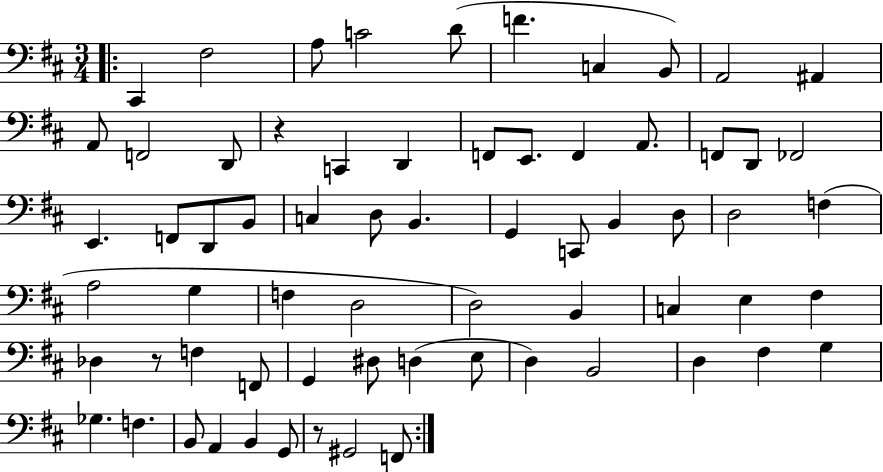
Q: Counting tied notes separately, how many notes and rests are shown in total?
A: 67